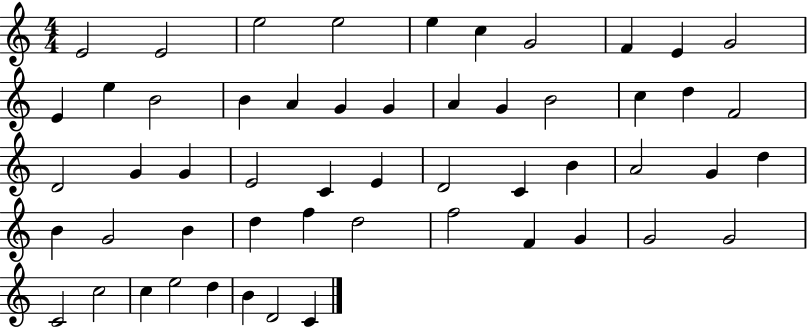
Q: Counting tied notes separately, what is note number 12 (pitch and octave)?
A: E5